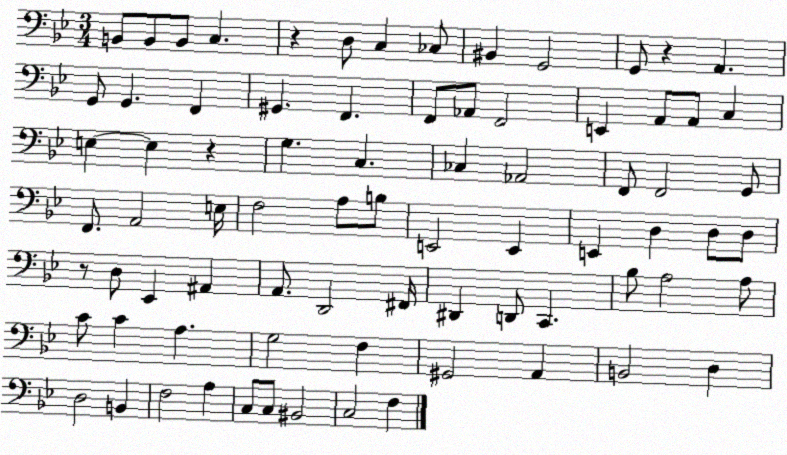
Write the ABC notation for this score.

X:1
T:
M:3/4
L:1/8
K:Bb clef=bass
=B,, =B,, =B,, C,3 | z2 D, C,2 _C, | ^B,,2 G,,4 | G,, z2 A,,3 |
G,, G,,3 F,,2 | ^G,,3 F,,3 | F,, _A,, F,,4 | =E,,2 A,, A,, C,2 |
=E,2- =E,2 z2 | G,3 C,3 | _C,2 _A,,4 | F,, F,,4 G,, |
F,,3/2 A,,4 =E,/2 | F,4 A, =B, | =E,,4 =E,,2 | =E,,2 D,2 D, D, |
z D, E,,2 ^A,,2 | A,,3/2 D,,4 ^F,,/2 | ^D,,2 =D,, C,,3 | B, A,4 A, |
C C2 A,3 | G,4 F,2 | ^G,,4 A,,2 | =B,,4 D,2 |
D,4 =B,,2 | F,4 A,2 | C, C, ^B,,4 | C,4 F,2 |]